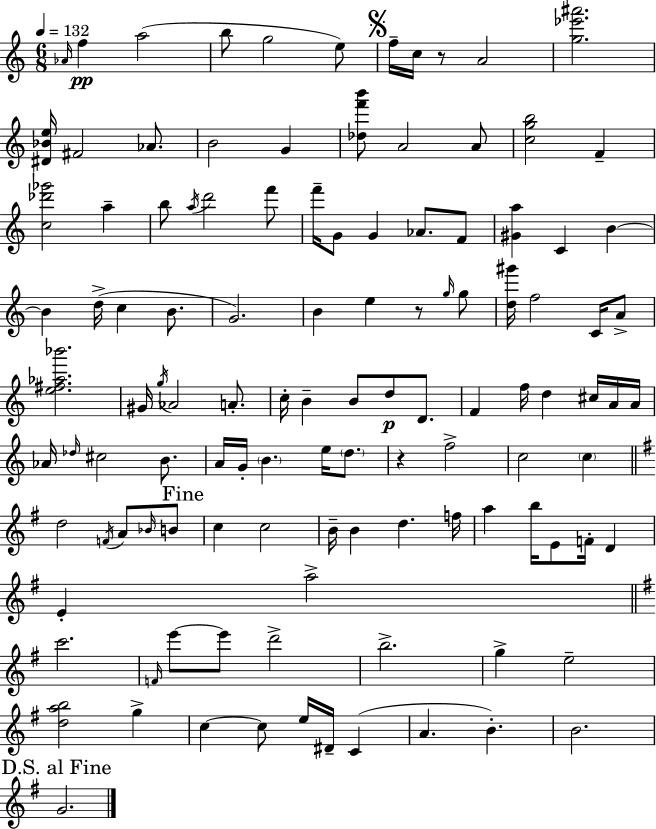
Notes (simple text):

{Ab4/s} F5/q A5/h B5/e G5/h E5/e F5/s C5/s R/e A4/h [G5,Eb6,A#6]/h. [D#4,Bb4,E5]/s F#4/h Ab4/e. B4/h G4/q [Db5,F6,B6]/e A4/h A4/e [C5,G5,B5]/h F4/q [C5,Db6,Gb6]/h A5/q B5/e {A5/s} D6/h F6/e F6/s G4/e G4/q Ab4/e. F4/e [G#4,A5]/q C4/q B4/q B4/q D5/s C5/q B4/e. G4/h. B4/q E5/q R/e {G5/s} G5/e [D5,G#6]/s F5/h C4/s A4/e [E5,F#5,Ab5,Bb6]/h. G#4/s {G5/s} Ab4/h A4/e. C5/s B4/q B4/e D5/e D4/e. F4/q F5/s D5/q C#5/s A4/s A4/s Ab4/s {Db5/s} C#5/h B4/e. A4/s G4/s B4/q. E5/s D5/e. R/q F5/h C5/h C5/q D5/h {F4/s} A4/e {Bb4/s} B4/e C5/q C5/h B4/s B4/q D5/q. F5/s A5/q B5/s E4/e F4/s D4/q E4/q A5/h C6/h. {F4/s} E6/e E6/e D6/h B5/h. G5/q E5/h [D5,A5,B5]/h G5/q C5/q C5/e E5/s D#4/s C4/q A4/q. B4/q. B4/h. G4/h.